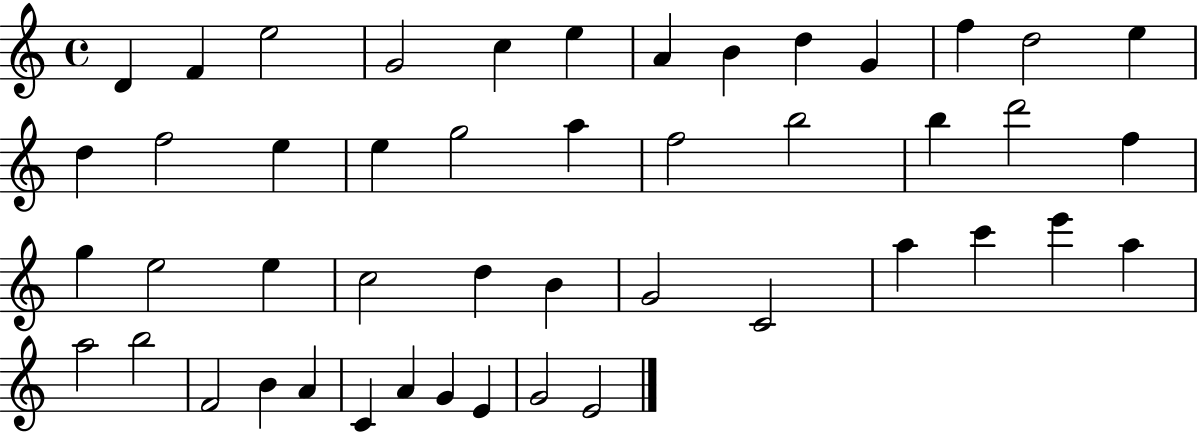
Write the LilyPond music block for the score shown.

{
  \clef treble
  \time 4/4
  \defaultTimeSignature
  \key c \major
  d'4 f'4 e''2 | g'2 c''4 e''4 | a'4 b'4 d''4 g'4 | f''4 d''2 e''4 | \break d''4 f''2 e''4 | e''4 g''2 a''4 | f''2 b''2 | b''4 d'''2 f''4 | \break g''4 e''2 e''4 | c''2 d''4 b'4 | g'2 c'2 | a''4 c'''4 e'''4 a''4 | \break a''2 b''2 | f'2 b'4 a'4 | c'4 a'4 g'4 e'4 | g'2 e'2 | \break \bar "|."
}